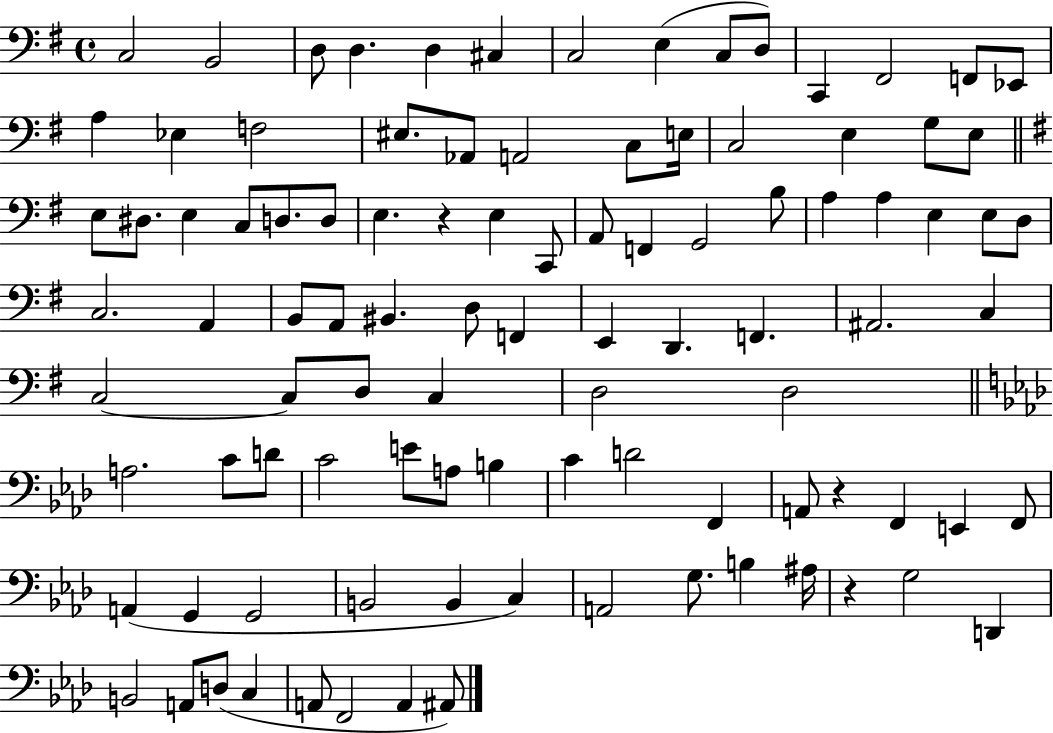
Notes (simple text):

C3/h B2/h D3/e D3/q. D3/q C#3/q C3/h E3/q C3/e D3/e C2/q F#2/h F2/e Eb2/e A3/q Eb3/q F3/h E#3/e. Ab2/e A2/h C3/e E3/s C3/h E3/q G3/e E3/e E3/e D#3/e. E3/q C3/e D3/e. D3/e E3/q. R/q E3/q C2/e A2/e F2/q G2/h B3/e A3/q A3/q E3/q E3/e D3/e C3/h. A2/q B2/e A2/e B#2/q. D3/e F2/q E2/q D2/q. F2/q. A#2/h. C3/q C3/h C3/e D3/e C3/q D3/h D3/h A3/h. C4/e D4/e C4/h E4/e A3/e B3/q C4/q D4/h F2/q A2/e R/q F2/q E2/q F2/e A2/q G2/q G2/h B2/h B2/q C3/q A2/h G3/e. B3/q A#3/s R/q G3/h D2/q B2/h A2/e D3/e C3/q A2/e F2/h A2/q A#2/e